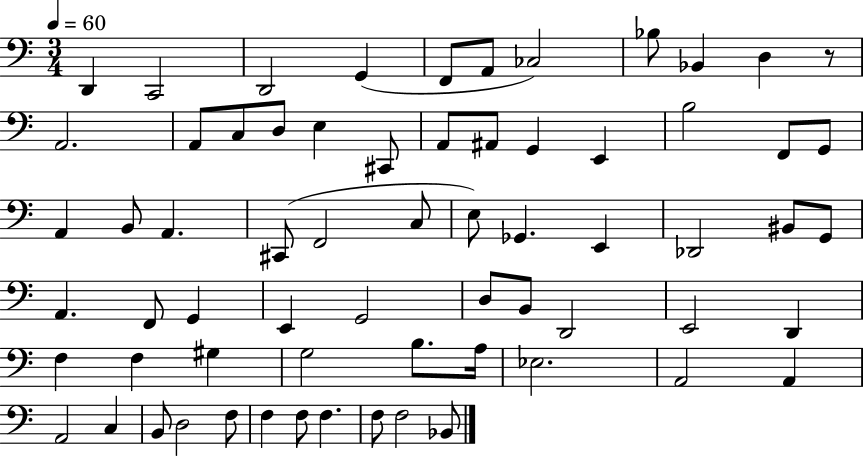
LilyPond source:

{
  \clef bass
  \numericTimeSignature
  \time 3/4
  \key c \major
  \tempo 4 = 60
  d,4 c,2 | d,2 g,4( | f,8 a,8 ces2) | bes8 bes,4 d4 r8 | \break a,2. | a,8 c8 d8 e4 cis,8 | a,8 ais,8 g,4 e,4 | b2 f,8 g,8 | \break a,4 b,8 a,4. | cis,8( f,2 c8 | e8) ges,4. e,4 | des,2 bis,8 g,8 | \break a,4. f,8 g,4 | e,4 g,2 | d8 b,8 d,2 | e,2 d,4 | \break f4 f4 gis4 | g2 b8. a16 | ees2. | a,2 a,4 | \break a,2 c4 | b,8 d2 f8 | f4 f8 f4. | f8 f2 bes,8 | \break \bar "|."
}